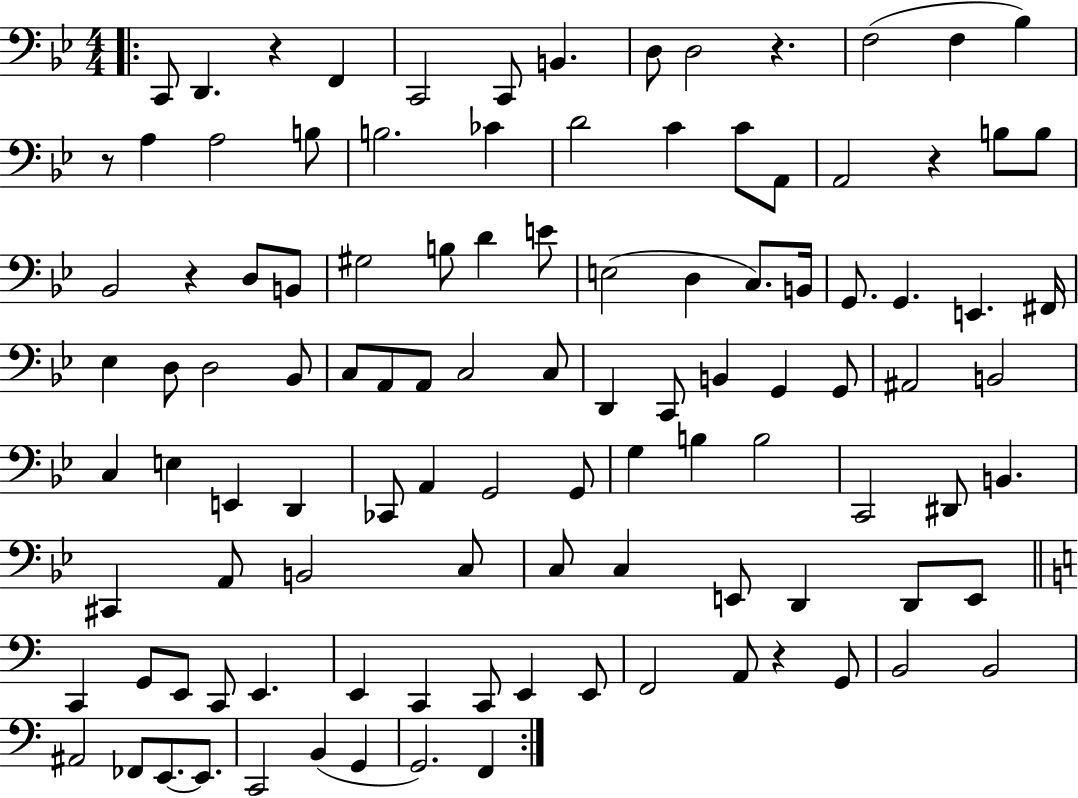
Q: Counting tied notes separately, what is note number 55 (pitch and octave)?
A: C3